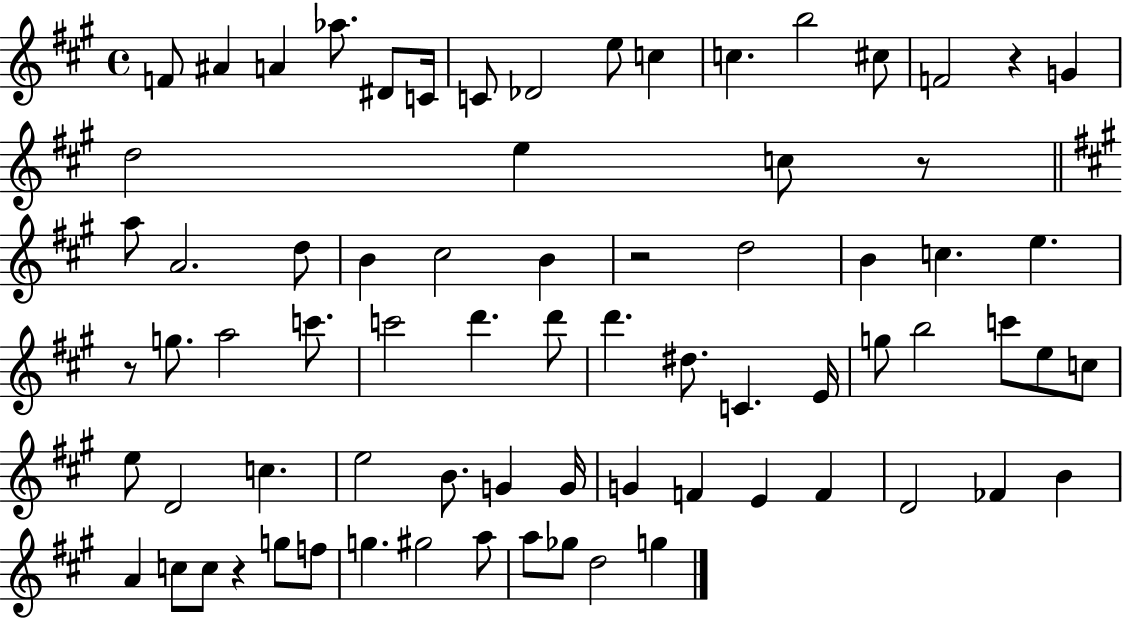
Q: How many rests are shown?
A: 5